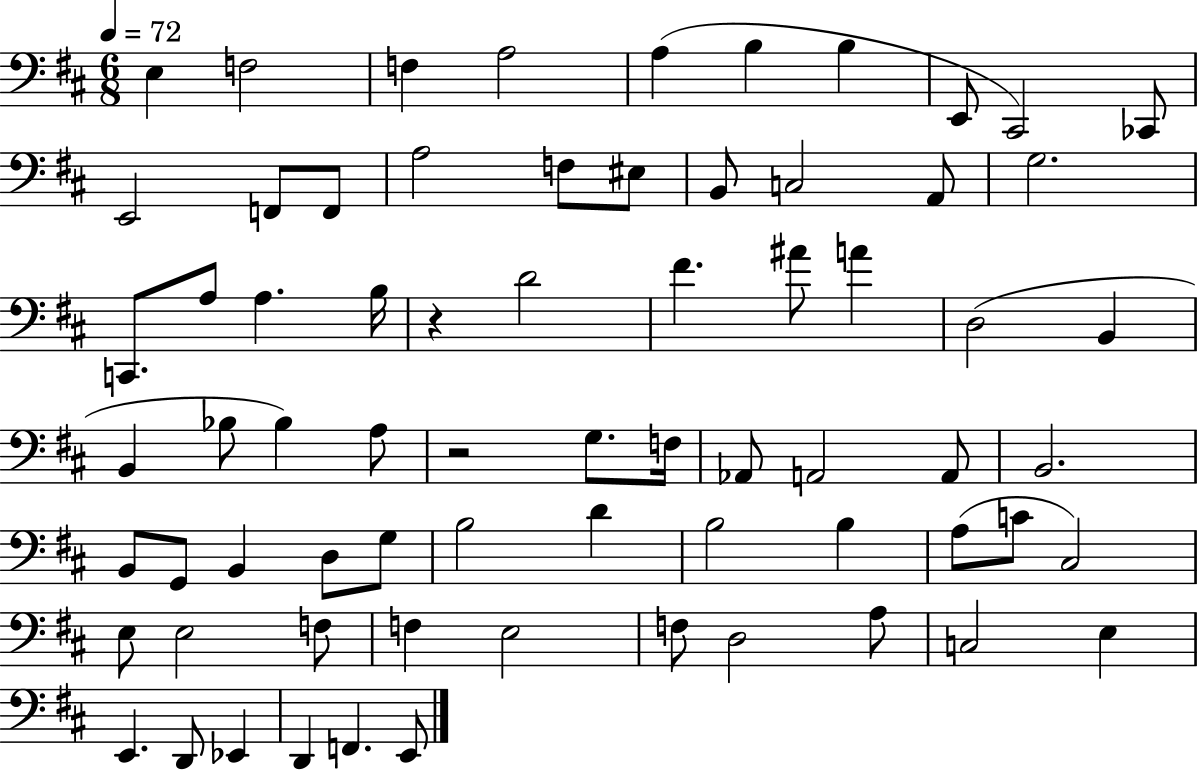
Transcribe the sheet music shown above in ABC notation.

X:1
T:
M:6/8
L:1/8
Q:1/4=72
K:D clef=bass
E,2 =F,4 | =F,2 A,4 | (A,2 B,2 B,2 | E,, C,,4) _C,, |
E,,4 =F,, =F,, | A,4 =F, ^E, | B,, =C,4 A,, | G,6 |
=C,,3/2 A, A,3 B,/2 | z2 D4 | F3 ^A =A2 | (D,4 B,,2 |
B,,2 _B, _B,2) A, | z4 G,3/2 =F,/2 | _A,, =A,,4 =A,, | B,,6 |
B,, G,, B,,2 D, G, | B,4 D2 | B,4 B,2 | (A, =C ^C,4) |
E, E,4 =F, | =F,2 E,4 | =F, D,4 A, | =C,4 E,2 |
E,,3 D,, _E,,2 | D,,2 =F,,3 E,, |]